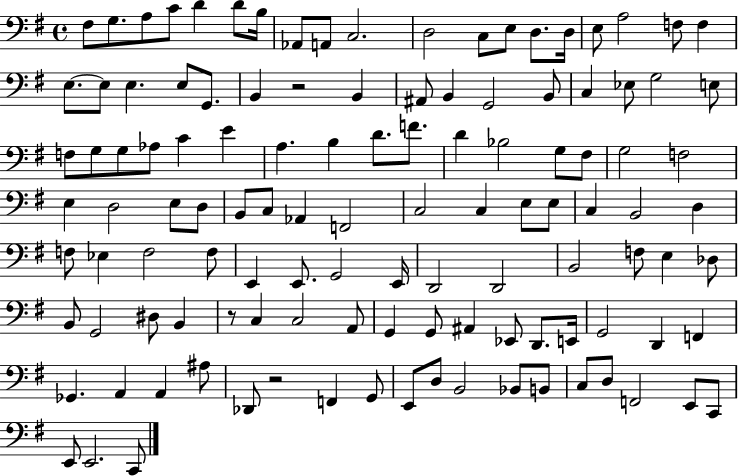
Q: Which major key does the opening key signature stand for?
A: G major